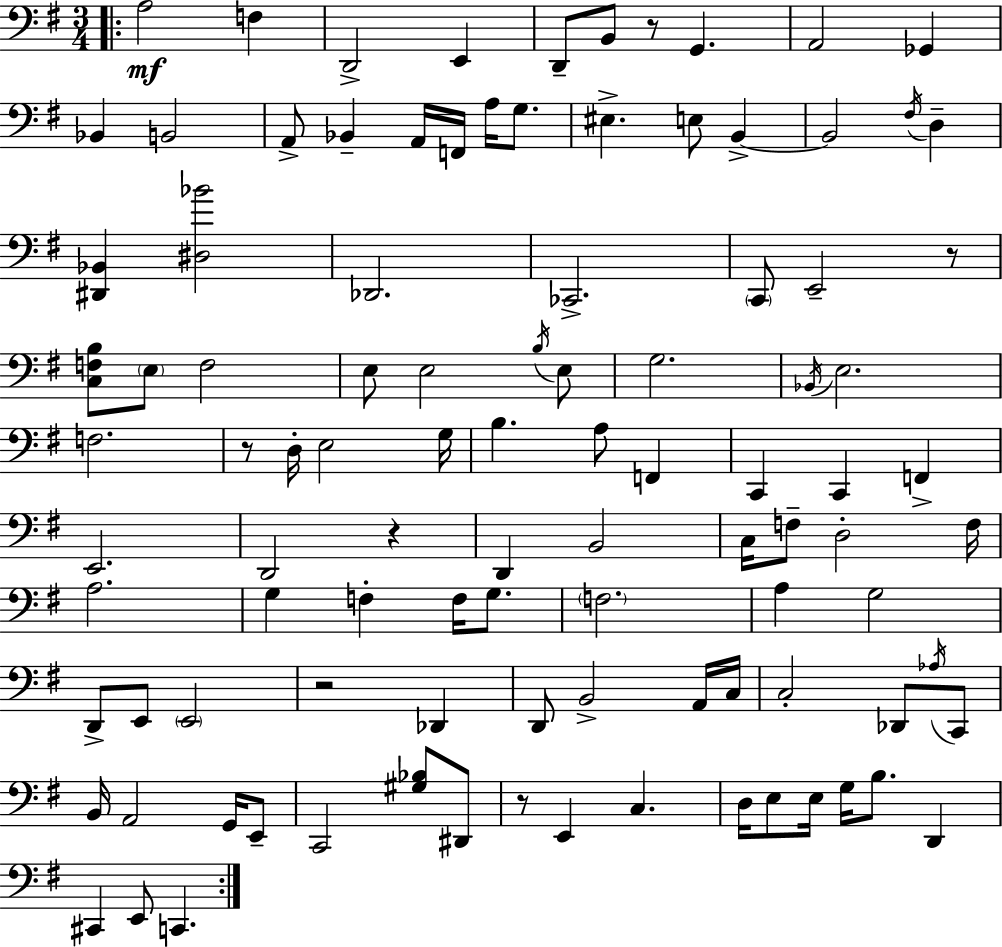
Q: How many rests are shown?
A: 6